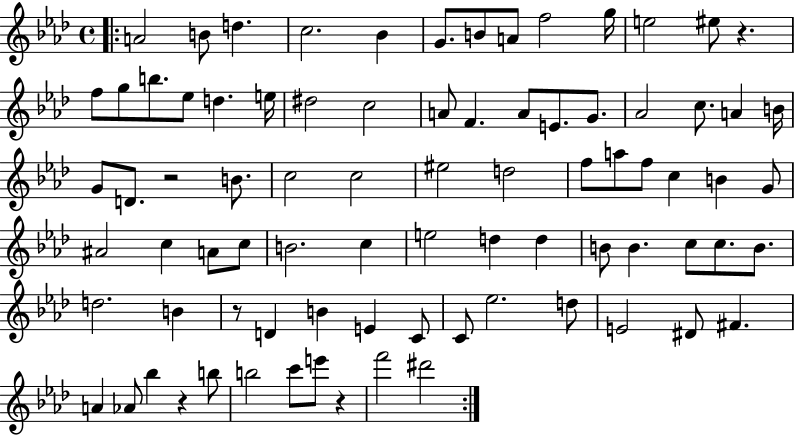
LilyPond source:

{
  \clef treble
  \time 4/4
  \defaultTimeSignature
  \key aes \major
  \repeat volta 2 { \bar ".|:" a'2 b'8 d''4. | c''2. bes'4 | g'8. b'8 a'8 f''2 g''16 | e''2 eis''8 r4. | \break f''8 g''8 b''8. ees''8 d''4. e''16 | dis''2 c''2 | a'8 f'4. a'8 e'8. g'8. | aes'2 c''8. a'4 b'16 | \break g'8 d'8. r2 b'8. | c''2 c''2 | eis''2 d''2 | f''8 a''8 f''8 c''4 b'4 g'8 | \break ais'2 c''4 a'8 c''8 | b'2. c''4 | e''2 d''4 d''4 | b'8 b'4. c''8 c''8. b'8. | \break d''2. b'4 | r8 d'4 b'4 e'4 c'8 | c'8 ees''2. d''8 | e'2 dis'8 fis'4. | \break a'4 aes'8 bes''4 r4 b''8 | b''2 c'''8 e'''8 r4 | f'''2 dis'''2 | }
}